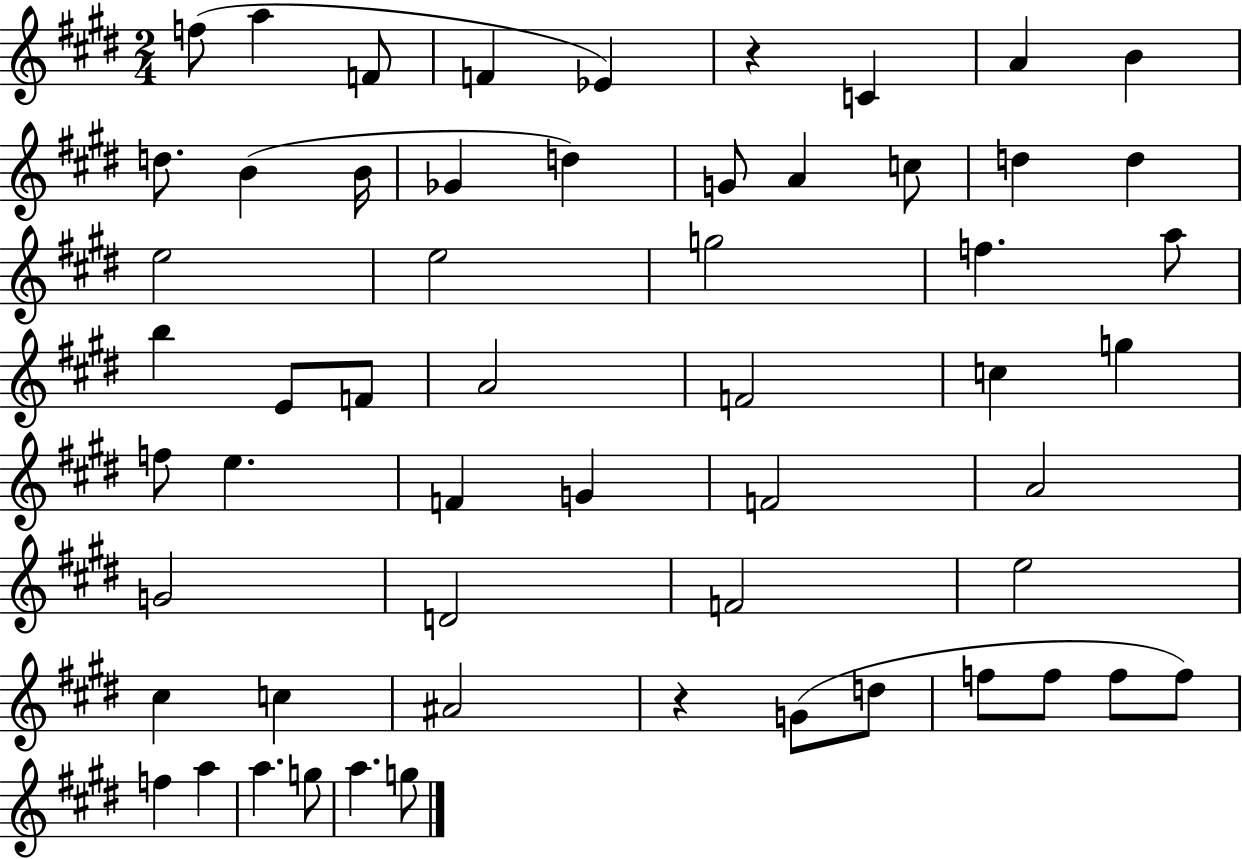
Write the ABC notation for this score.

X:1
T:
M:2/4
L:1/8
K:E
(=f a2 =F | =F2 _E2) | z2 =C2 | A2 B2 |
=d3/2 (B2 B/2 | _G2 =d2) | =G A2 =c | =d2 =d2 |
e4 | e4 | =g4 | =f3 a |
b2 E =F | A4 | =F4 | =c2 =g2 |
=f e3 | =F2 =G2 | =F4 | A4 |
=G4 | =D4 | =F4 | e4 |
c2 =c2 | ^A4 | z2 (=G =d | =f =f =f =f) |
=f2 a2 | a3 =g | a3 =g |]